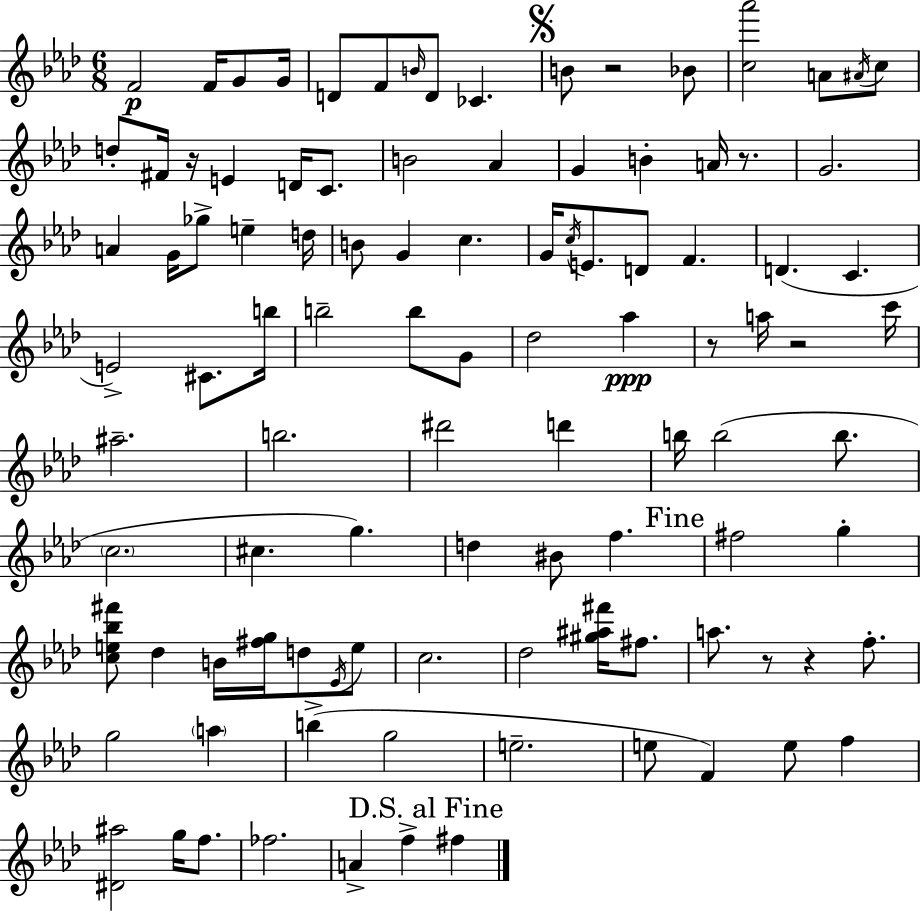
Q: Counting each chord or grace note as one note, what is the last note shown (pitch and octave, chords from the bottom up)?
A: F#5